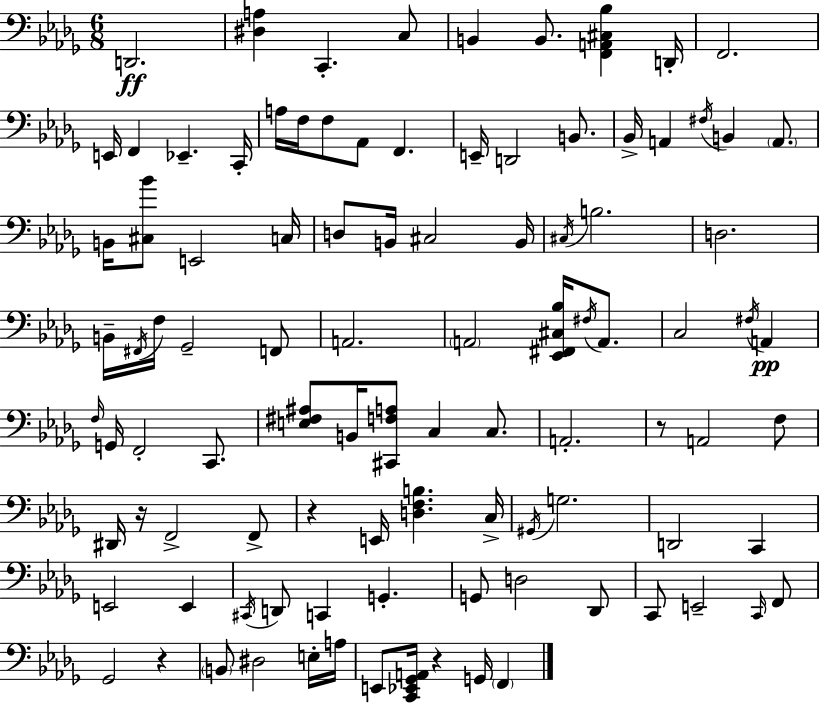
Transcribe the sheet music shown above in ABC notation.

X:1
T:
M:6/8
L:1/8
K:Bbm clef=bass
!ff!=D,,6 | [^D,=A,]2 .C,,3 C, | =B,,2 =B,,3/2 [F,,=A,,^C,_B,]2 .=D,,/2 | F,,6 |
=E,,/2 F,,2 !tenuto!_E,,3 .C,,/2 | =A,/2 F,/2 F, _A,, F,,3 | !tenuto!=E,,/2 =D,,4 =B,,3/2 | !accent!B,,/2 =A,,2 {/^F,/2} =B,,2 =A,,3/2 |
=B,,/2 [^C,_B] =E,,4 =C,/2 | =D, =B,,/2 ^C,4 =B,,/2 | {/^C,/2} =B,6 | =D,6 |
!tenuto!=B,,/2 {/^F,,/2} =F,/2 !tenuto!G,,4 =F,, | =A,,6 | =A,,4 [E,,^F,,^C,B,]/2 {/^F,/2} =A,,3/2 | C,4 {/^F,/2} !pp!=A,,2 |
{F,/2} =G,,/2 .F,,4 C,,3/2 | [=E,^F,^A,] =B,,/2 [^C,,=F,=A,] =C,2 =C,3/2 | .=A,,6 | z =A,,4 F, |
^D,,/2 z/2 !accent!F,,4 !accent!F,, | z2 =E,,/2 [=D,F,=B,]3 !accent!C,/2 | {/^G,,/2} =G,6 | =D,,4 C,,2 |
=E,,4 =E,,2 | {/^C,,/2} =D,, =C,,2 .=G,,3 | =G,, =D,4 _D,, | C,, !tenuto!=E,,4 {C,,/2} F,, |
G,,4 z2 | =B,, ^D,4 .=E,/2 =A,/2 | =E,, [C,,_E,,G,,=A,,]/2 z2 =G,,/2 F,,2 |]